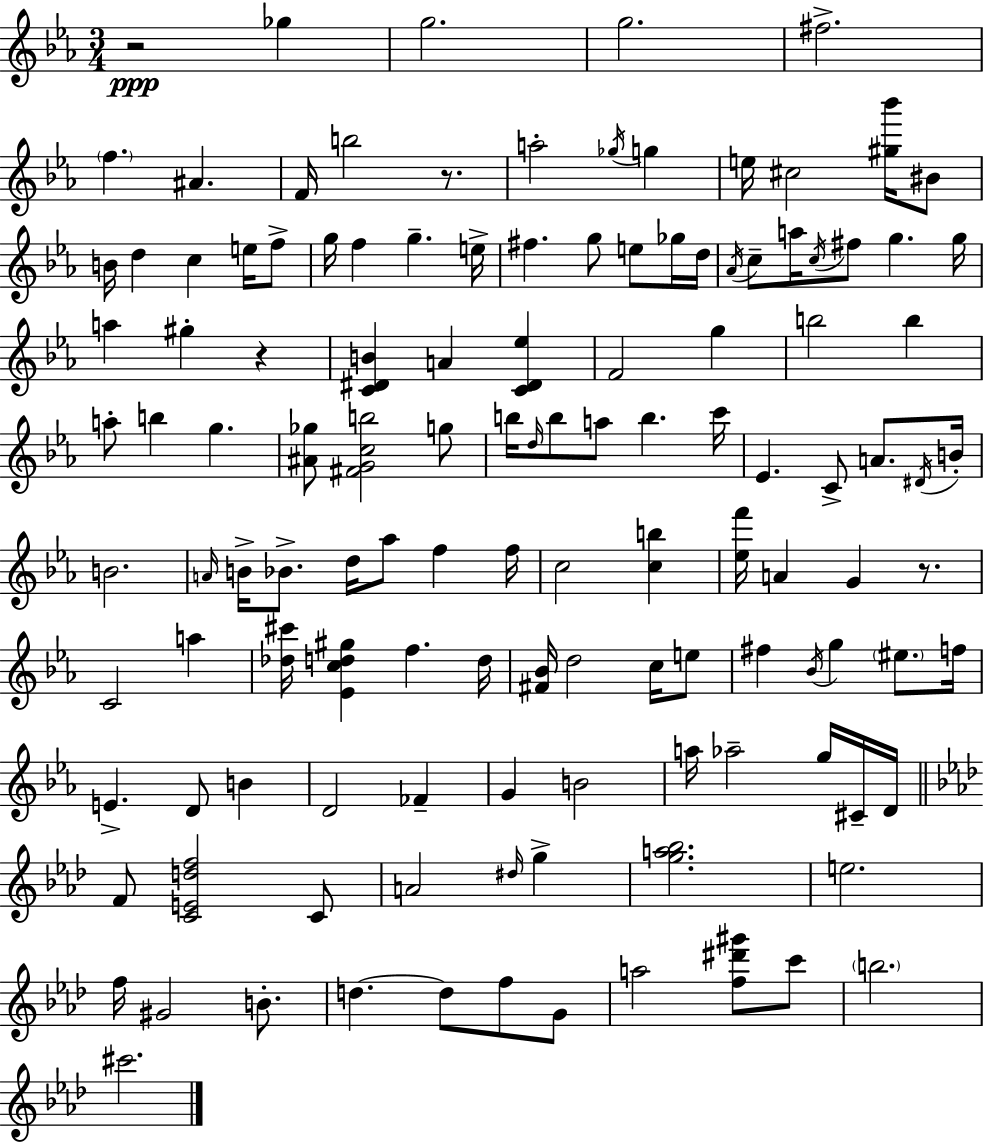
R/h Gb5/q G5/h. G5/h. F#5/h. F5/q. A#4/q. F4/s B5/h R/e. A5/h {Gb5/s} G5/q E5/s C#5/h [G#5,Bb6]/s B#4/e B4/s D5/q C5/q E5/s F5/e G5/s F5/q G5/q. E5/s F#5/q. G5/e E5/e Gb5/s D5/s {Ab4/s} C5/e A5/s {C5/s} F#5/e G5/q. G5/s A5/q G#5/q R/q [C4,D#4,B4]/q A4/q [C4,D#4,Eb5]/q F4/h G5/q B5/h B5/q A5/e B5/q G5/q. [A#4,Gb5]/e [F#4,G4,C5,B5]/h G5/e B5/s {D5/s} B5/e A5/e B5/q. C6/s Eb4/q. C4/e A4/e. {D#4/s} B4/s B4/h. {A4/s} B4/s Bb4/e. D5/s Ab5/e F5/q F5/s C5/h [C5,B5]/q [Eb5,F6]/s A4/q G4/q R/e. C4/h A5/q [Db5,C#6]/s [Eb4,C5,D5,G#5]/q F5/q. D5/s [F#4,Bb4]/s D5/h C5/s E5/e F#5/q {Bb4/s} G5/q E#5/e. F5/s E4/q. D4/e B4/q D4/h Fb4/q G4/q B4/h A5/s Ab5/h G5/s C#4/s D4/s F4/e [C4,E4,D5,F5]/h C4/e A4/h {D#5/s} G5/q [G5,A5,Bb5]/h. E5/h. F5/s G#4/h B4/e. D5/q. D5/e F5/e G4/e A5/h [F5,D#6,G#6]/e C6/e B5/h. C#6/h.